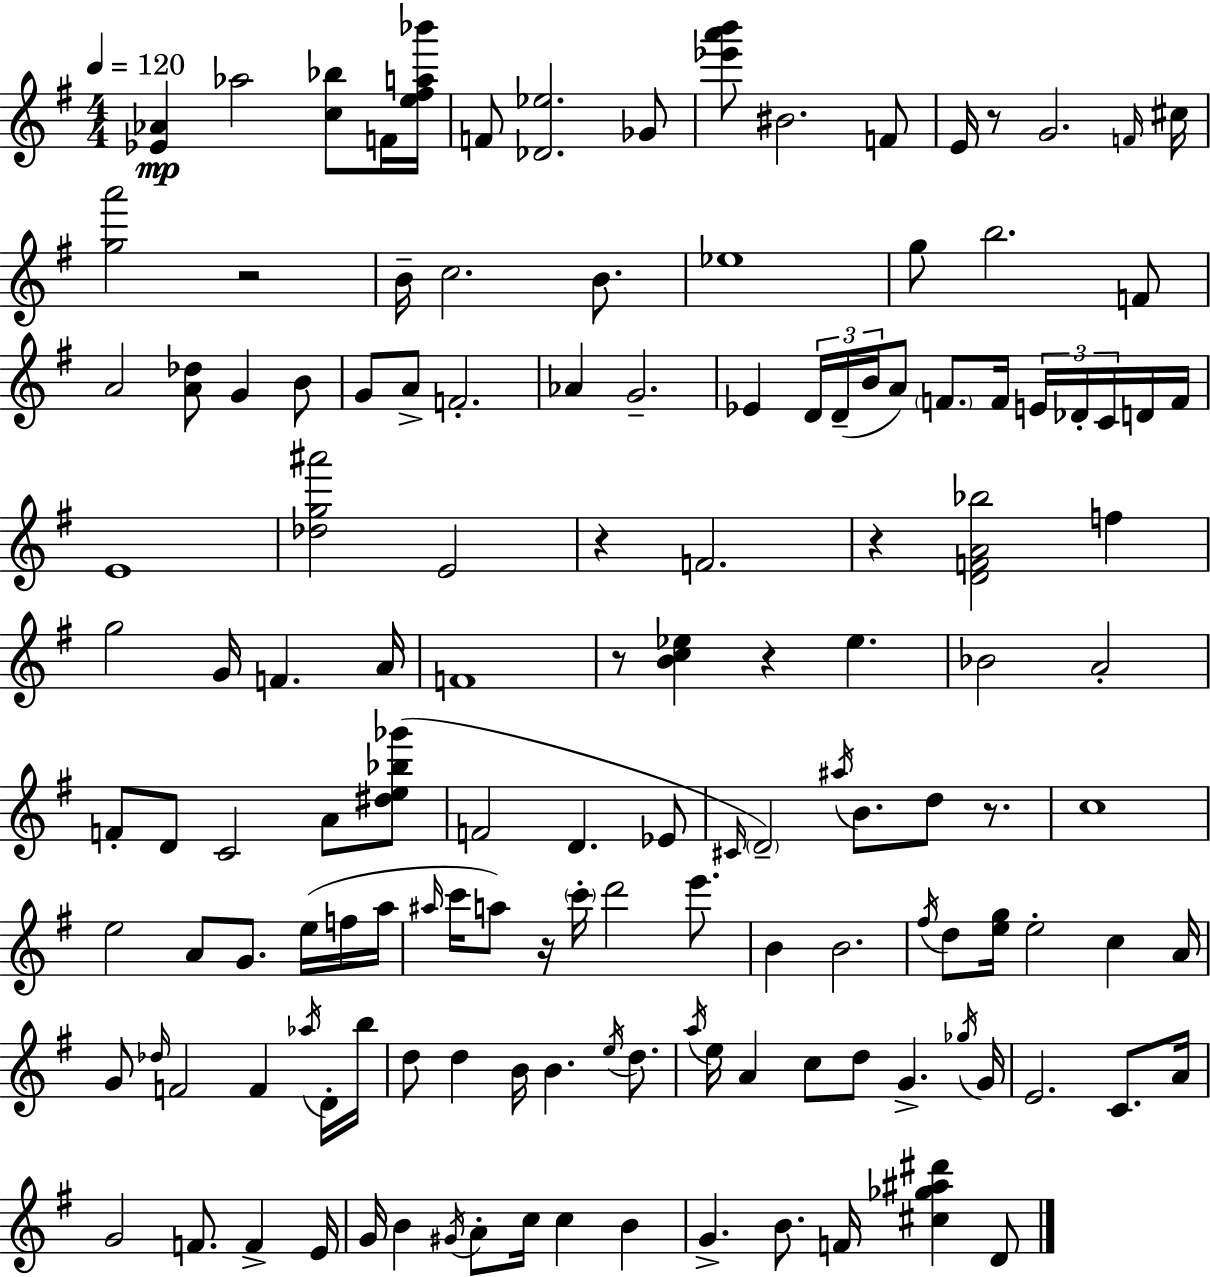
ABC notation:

X:1
T:
M:4/4
L:1/8
Q:1/4=120
K:G
!mp![_E_A]2 _a4 [c_b] =F/2 [=e^f=a_b']/2 | =F [_D_e]6 _G | [_e'a'b'] ^B6 =F | E/2 z G6 {=F/2} ^c/2 |
[ga']4 z4 | !tenuto!B/2 c6 B3/2 | _e8 | g b6 =F |
A4 [A_d] G2 B | G !accent!A .=F6 | _A2 !tenuto!G6 | _E2 (3D/2 (!tenuto!D/2 B/2 A) =F3/2 =F/2 (3=E/2 ._D/2 C/2 =D/2 =F/2 |
E8 | [_dg^a']4 E4 | z2 =F6 | z2 [D=FA_b]4 =f2 |
g4 G/2 =F3 A/2 | =F8 | z [Bc_e]2 z2 _e3 | _B4 .A4 |
.=F D C4 A ([^de_b_g'] | =F4 D3 _E | {^C/2} !tenuto!D4) {/^a/2} B3/2 d z3/2 | c8 |
e4 A G3/2 (e/2 =f/2 a/2 | {^a/2} c'/2 =a) z/2 .c'/2 d'4 e'3/2 | B2 B6 | {/f/2} d [eg]/2 .e4 c2 A/2 |
G {_d/2} =F4 =F2 {/_a/2} .=D/2 b/2 | d d2 B/2 B3 {/e/2} d3/2 | {/a/2} e/2 A2 c d !accent!G3 {/_g/2} =G/2 | E6 C3/2 A/2 |
G4 =F3/2 !accent!=F2 E/2 | G/2 B2 {/^G/2} .A c/2 c2 B2 | !accent!G3 B3/2 =F/2 [^c_g^a^d']2 =D |]